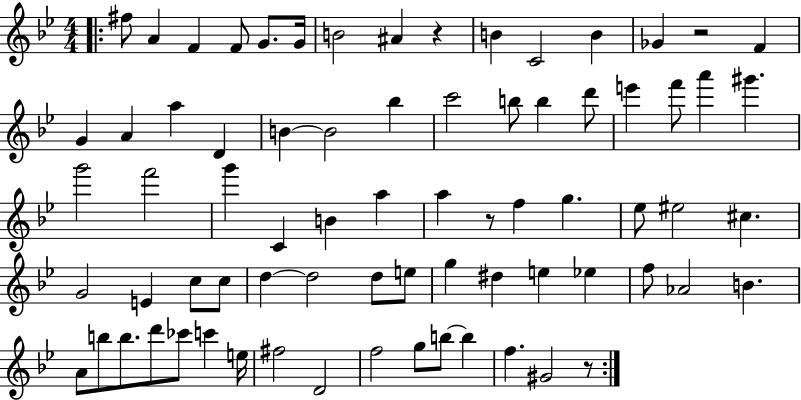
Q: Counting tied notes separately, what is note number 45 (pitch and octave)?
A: D5